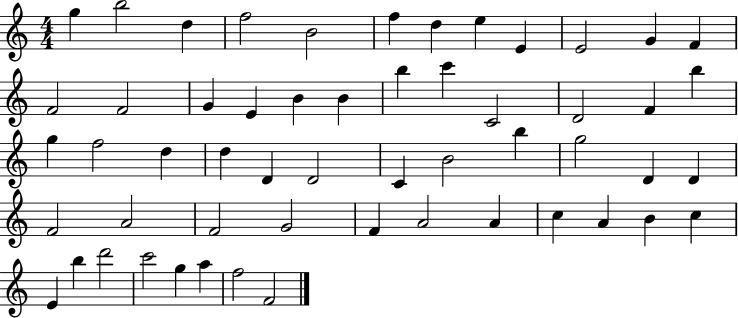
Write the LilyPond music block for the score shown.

{
  \clef treble
  \numericTimeSignature
  \time 4/4
  \key c \major
  g''4 b''2 d''4 | f''2 b'2 | f''4 d''4 e''4 e'4 | e'2 g'4 f'4 | \break f'2 f'2 | g'4 e'4 b'4 b'4 | b''4 c'''4 c'2 | d'2 f'4 b''4 | \break g''4 f''2 d''4 | d''4 d'4 d'2 | c'4 b'2 b''4 | g''2 d'4 d'4 | \break f'2 a'2 | f'2 g'2 | f'4 a'2 a'4 | c''4 a'4 b'4 c''4 | \break e'4 b''4 d'''2 | c'''2 g''4 a''4 | f''2 f'2 | \bar "|."
}